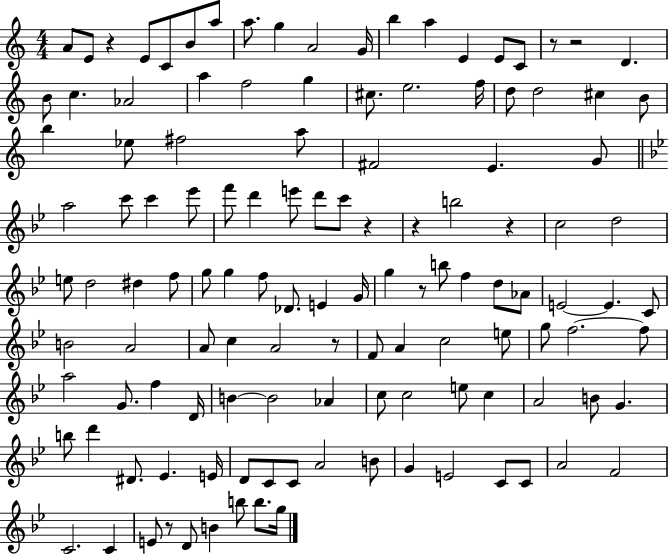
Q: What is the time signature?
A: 4/4